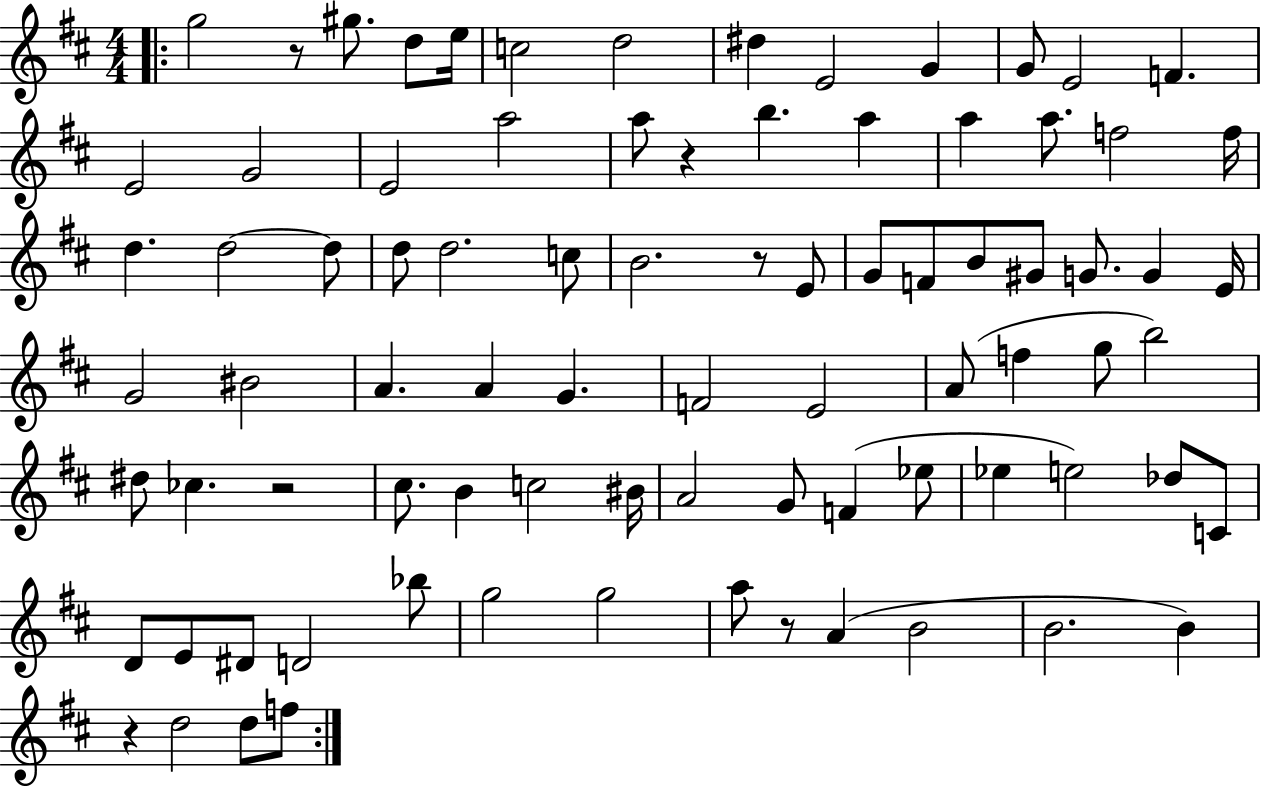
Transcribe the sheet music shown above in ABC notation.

X:1
T:
M:4/4
L:1/8
K:D
|: g4 z ^g3/2 d e/2 | =c4 d4 | ^d2 E4 G2 | G E4 =F3 |
E4 G4 | E4 a4 | a z2 b3 a2 | a2 a3/2 =f4 =f/2 |
d3 d4- d | d d6 =c | B6 z E | G =F B ^G =G3/2 =G2 E/2 |
G4 ^B4 | A3 A2 G3 | =F4 E4 | (A =f2 g b4) |
^d _c3 z4 | c3/2 B2 =c4 ^B/2 | A4 G (=F2 _e | _e2 =e4) _d =C |
D E ^D =D4 _b | g4 g4 | a z (A2 B4 | B6 B2) |
z2 d4 d =f :|